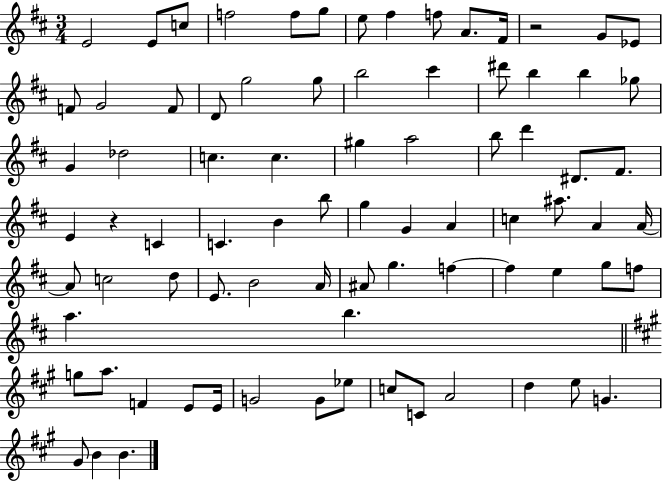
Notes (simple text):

E4/h E4/e C5/e F5/h F5/e G5/e E5/e F#5/q F5/e A4/e. F#4/s R/h G4/e Eb4/e F4/e G4/h F4/e D4/e G5/h G5/e B5/h C#6/q D#6/e B5/q B5/q Gb5/e G4/q Db5/h C5/q. C5/q. G#5/q A5/h B5/e D6/q D#4/e. F#4/e. E4/q R/q C4/q C4/q. B4/q B5/e G5/q G4/q A4/q C5/q A#5/e. A4/q A4/s A4/e C5/h D5/e E4/e. B4/h A4/s A#4/e G5/q. F5/q F5/q E5/q G5/e F5/e A5/q. B5/q. G5/e A5/e. F4/q E4/e E4/s G4/h G4/e Eb5/e C5/e C4/e A4/h D5/q E5/e G4/q. G#4/e B4/q B4/q.